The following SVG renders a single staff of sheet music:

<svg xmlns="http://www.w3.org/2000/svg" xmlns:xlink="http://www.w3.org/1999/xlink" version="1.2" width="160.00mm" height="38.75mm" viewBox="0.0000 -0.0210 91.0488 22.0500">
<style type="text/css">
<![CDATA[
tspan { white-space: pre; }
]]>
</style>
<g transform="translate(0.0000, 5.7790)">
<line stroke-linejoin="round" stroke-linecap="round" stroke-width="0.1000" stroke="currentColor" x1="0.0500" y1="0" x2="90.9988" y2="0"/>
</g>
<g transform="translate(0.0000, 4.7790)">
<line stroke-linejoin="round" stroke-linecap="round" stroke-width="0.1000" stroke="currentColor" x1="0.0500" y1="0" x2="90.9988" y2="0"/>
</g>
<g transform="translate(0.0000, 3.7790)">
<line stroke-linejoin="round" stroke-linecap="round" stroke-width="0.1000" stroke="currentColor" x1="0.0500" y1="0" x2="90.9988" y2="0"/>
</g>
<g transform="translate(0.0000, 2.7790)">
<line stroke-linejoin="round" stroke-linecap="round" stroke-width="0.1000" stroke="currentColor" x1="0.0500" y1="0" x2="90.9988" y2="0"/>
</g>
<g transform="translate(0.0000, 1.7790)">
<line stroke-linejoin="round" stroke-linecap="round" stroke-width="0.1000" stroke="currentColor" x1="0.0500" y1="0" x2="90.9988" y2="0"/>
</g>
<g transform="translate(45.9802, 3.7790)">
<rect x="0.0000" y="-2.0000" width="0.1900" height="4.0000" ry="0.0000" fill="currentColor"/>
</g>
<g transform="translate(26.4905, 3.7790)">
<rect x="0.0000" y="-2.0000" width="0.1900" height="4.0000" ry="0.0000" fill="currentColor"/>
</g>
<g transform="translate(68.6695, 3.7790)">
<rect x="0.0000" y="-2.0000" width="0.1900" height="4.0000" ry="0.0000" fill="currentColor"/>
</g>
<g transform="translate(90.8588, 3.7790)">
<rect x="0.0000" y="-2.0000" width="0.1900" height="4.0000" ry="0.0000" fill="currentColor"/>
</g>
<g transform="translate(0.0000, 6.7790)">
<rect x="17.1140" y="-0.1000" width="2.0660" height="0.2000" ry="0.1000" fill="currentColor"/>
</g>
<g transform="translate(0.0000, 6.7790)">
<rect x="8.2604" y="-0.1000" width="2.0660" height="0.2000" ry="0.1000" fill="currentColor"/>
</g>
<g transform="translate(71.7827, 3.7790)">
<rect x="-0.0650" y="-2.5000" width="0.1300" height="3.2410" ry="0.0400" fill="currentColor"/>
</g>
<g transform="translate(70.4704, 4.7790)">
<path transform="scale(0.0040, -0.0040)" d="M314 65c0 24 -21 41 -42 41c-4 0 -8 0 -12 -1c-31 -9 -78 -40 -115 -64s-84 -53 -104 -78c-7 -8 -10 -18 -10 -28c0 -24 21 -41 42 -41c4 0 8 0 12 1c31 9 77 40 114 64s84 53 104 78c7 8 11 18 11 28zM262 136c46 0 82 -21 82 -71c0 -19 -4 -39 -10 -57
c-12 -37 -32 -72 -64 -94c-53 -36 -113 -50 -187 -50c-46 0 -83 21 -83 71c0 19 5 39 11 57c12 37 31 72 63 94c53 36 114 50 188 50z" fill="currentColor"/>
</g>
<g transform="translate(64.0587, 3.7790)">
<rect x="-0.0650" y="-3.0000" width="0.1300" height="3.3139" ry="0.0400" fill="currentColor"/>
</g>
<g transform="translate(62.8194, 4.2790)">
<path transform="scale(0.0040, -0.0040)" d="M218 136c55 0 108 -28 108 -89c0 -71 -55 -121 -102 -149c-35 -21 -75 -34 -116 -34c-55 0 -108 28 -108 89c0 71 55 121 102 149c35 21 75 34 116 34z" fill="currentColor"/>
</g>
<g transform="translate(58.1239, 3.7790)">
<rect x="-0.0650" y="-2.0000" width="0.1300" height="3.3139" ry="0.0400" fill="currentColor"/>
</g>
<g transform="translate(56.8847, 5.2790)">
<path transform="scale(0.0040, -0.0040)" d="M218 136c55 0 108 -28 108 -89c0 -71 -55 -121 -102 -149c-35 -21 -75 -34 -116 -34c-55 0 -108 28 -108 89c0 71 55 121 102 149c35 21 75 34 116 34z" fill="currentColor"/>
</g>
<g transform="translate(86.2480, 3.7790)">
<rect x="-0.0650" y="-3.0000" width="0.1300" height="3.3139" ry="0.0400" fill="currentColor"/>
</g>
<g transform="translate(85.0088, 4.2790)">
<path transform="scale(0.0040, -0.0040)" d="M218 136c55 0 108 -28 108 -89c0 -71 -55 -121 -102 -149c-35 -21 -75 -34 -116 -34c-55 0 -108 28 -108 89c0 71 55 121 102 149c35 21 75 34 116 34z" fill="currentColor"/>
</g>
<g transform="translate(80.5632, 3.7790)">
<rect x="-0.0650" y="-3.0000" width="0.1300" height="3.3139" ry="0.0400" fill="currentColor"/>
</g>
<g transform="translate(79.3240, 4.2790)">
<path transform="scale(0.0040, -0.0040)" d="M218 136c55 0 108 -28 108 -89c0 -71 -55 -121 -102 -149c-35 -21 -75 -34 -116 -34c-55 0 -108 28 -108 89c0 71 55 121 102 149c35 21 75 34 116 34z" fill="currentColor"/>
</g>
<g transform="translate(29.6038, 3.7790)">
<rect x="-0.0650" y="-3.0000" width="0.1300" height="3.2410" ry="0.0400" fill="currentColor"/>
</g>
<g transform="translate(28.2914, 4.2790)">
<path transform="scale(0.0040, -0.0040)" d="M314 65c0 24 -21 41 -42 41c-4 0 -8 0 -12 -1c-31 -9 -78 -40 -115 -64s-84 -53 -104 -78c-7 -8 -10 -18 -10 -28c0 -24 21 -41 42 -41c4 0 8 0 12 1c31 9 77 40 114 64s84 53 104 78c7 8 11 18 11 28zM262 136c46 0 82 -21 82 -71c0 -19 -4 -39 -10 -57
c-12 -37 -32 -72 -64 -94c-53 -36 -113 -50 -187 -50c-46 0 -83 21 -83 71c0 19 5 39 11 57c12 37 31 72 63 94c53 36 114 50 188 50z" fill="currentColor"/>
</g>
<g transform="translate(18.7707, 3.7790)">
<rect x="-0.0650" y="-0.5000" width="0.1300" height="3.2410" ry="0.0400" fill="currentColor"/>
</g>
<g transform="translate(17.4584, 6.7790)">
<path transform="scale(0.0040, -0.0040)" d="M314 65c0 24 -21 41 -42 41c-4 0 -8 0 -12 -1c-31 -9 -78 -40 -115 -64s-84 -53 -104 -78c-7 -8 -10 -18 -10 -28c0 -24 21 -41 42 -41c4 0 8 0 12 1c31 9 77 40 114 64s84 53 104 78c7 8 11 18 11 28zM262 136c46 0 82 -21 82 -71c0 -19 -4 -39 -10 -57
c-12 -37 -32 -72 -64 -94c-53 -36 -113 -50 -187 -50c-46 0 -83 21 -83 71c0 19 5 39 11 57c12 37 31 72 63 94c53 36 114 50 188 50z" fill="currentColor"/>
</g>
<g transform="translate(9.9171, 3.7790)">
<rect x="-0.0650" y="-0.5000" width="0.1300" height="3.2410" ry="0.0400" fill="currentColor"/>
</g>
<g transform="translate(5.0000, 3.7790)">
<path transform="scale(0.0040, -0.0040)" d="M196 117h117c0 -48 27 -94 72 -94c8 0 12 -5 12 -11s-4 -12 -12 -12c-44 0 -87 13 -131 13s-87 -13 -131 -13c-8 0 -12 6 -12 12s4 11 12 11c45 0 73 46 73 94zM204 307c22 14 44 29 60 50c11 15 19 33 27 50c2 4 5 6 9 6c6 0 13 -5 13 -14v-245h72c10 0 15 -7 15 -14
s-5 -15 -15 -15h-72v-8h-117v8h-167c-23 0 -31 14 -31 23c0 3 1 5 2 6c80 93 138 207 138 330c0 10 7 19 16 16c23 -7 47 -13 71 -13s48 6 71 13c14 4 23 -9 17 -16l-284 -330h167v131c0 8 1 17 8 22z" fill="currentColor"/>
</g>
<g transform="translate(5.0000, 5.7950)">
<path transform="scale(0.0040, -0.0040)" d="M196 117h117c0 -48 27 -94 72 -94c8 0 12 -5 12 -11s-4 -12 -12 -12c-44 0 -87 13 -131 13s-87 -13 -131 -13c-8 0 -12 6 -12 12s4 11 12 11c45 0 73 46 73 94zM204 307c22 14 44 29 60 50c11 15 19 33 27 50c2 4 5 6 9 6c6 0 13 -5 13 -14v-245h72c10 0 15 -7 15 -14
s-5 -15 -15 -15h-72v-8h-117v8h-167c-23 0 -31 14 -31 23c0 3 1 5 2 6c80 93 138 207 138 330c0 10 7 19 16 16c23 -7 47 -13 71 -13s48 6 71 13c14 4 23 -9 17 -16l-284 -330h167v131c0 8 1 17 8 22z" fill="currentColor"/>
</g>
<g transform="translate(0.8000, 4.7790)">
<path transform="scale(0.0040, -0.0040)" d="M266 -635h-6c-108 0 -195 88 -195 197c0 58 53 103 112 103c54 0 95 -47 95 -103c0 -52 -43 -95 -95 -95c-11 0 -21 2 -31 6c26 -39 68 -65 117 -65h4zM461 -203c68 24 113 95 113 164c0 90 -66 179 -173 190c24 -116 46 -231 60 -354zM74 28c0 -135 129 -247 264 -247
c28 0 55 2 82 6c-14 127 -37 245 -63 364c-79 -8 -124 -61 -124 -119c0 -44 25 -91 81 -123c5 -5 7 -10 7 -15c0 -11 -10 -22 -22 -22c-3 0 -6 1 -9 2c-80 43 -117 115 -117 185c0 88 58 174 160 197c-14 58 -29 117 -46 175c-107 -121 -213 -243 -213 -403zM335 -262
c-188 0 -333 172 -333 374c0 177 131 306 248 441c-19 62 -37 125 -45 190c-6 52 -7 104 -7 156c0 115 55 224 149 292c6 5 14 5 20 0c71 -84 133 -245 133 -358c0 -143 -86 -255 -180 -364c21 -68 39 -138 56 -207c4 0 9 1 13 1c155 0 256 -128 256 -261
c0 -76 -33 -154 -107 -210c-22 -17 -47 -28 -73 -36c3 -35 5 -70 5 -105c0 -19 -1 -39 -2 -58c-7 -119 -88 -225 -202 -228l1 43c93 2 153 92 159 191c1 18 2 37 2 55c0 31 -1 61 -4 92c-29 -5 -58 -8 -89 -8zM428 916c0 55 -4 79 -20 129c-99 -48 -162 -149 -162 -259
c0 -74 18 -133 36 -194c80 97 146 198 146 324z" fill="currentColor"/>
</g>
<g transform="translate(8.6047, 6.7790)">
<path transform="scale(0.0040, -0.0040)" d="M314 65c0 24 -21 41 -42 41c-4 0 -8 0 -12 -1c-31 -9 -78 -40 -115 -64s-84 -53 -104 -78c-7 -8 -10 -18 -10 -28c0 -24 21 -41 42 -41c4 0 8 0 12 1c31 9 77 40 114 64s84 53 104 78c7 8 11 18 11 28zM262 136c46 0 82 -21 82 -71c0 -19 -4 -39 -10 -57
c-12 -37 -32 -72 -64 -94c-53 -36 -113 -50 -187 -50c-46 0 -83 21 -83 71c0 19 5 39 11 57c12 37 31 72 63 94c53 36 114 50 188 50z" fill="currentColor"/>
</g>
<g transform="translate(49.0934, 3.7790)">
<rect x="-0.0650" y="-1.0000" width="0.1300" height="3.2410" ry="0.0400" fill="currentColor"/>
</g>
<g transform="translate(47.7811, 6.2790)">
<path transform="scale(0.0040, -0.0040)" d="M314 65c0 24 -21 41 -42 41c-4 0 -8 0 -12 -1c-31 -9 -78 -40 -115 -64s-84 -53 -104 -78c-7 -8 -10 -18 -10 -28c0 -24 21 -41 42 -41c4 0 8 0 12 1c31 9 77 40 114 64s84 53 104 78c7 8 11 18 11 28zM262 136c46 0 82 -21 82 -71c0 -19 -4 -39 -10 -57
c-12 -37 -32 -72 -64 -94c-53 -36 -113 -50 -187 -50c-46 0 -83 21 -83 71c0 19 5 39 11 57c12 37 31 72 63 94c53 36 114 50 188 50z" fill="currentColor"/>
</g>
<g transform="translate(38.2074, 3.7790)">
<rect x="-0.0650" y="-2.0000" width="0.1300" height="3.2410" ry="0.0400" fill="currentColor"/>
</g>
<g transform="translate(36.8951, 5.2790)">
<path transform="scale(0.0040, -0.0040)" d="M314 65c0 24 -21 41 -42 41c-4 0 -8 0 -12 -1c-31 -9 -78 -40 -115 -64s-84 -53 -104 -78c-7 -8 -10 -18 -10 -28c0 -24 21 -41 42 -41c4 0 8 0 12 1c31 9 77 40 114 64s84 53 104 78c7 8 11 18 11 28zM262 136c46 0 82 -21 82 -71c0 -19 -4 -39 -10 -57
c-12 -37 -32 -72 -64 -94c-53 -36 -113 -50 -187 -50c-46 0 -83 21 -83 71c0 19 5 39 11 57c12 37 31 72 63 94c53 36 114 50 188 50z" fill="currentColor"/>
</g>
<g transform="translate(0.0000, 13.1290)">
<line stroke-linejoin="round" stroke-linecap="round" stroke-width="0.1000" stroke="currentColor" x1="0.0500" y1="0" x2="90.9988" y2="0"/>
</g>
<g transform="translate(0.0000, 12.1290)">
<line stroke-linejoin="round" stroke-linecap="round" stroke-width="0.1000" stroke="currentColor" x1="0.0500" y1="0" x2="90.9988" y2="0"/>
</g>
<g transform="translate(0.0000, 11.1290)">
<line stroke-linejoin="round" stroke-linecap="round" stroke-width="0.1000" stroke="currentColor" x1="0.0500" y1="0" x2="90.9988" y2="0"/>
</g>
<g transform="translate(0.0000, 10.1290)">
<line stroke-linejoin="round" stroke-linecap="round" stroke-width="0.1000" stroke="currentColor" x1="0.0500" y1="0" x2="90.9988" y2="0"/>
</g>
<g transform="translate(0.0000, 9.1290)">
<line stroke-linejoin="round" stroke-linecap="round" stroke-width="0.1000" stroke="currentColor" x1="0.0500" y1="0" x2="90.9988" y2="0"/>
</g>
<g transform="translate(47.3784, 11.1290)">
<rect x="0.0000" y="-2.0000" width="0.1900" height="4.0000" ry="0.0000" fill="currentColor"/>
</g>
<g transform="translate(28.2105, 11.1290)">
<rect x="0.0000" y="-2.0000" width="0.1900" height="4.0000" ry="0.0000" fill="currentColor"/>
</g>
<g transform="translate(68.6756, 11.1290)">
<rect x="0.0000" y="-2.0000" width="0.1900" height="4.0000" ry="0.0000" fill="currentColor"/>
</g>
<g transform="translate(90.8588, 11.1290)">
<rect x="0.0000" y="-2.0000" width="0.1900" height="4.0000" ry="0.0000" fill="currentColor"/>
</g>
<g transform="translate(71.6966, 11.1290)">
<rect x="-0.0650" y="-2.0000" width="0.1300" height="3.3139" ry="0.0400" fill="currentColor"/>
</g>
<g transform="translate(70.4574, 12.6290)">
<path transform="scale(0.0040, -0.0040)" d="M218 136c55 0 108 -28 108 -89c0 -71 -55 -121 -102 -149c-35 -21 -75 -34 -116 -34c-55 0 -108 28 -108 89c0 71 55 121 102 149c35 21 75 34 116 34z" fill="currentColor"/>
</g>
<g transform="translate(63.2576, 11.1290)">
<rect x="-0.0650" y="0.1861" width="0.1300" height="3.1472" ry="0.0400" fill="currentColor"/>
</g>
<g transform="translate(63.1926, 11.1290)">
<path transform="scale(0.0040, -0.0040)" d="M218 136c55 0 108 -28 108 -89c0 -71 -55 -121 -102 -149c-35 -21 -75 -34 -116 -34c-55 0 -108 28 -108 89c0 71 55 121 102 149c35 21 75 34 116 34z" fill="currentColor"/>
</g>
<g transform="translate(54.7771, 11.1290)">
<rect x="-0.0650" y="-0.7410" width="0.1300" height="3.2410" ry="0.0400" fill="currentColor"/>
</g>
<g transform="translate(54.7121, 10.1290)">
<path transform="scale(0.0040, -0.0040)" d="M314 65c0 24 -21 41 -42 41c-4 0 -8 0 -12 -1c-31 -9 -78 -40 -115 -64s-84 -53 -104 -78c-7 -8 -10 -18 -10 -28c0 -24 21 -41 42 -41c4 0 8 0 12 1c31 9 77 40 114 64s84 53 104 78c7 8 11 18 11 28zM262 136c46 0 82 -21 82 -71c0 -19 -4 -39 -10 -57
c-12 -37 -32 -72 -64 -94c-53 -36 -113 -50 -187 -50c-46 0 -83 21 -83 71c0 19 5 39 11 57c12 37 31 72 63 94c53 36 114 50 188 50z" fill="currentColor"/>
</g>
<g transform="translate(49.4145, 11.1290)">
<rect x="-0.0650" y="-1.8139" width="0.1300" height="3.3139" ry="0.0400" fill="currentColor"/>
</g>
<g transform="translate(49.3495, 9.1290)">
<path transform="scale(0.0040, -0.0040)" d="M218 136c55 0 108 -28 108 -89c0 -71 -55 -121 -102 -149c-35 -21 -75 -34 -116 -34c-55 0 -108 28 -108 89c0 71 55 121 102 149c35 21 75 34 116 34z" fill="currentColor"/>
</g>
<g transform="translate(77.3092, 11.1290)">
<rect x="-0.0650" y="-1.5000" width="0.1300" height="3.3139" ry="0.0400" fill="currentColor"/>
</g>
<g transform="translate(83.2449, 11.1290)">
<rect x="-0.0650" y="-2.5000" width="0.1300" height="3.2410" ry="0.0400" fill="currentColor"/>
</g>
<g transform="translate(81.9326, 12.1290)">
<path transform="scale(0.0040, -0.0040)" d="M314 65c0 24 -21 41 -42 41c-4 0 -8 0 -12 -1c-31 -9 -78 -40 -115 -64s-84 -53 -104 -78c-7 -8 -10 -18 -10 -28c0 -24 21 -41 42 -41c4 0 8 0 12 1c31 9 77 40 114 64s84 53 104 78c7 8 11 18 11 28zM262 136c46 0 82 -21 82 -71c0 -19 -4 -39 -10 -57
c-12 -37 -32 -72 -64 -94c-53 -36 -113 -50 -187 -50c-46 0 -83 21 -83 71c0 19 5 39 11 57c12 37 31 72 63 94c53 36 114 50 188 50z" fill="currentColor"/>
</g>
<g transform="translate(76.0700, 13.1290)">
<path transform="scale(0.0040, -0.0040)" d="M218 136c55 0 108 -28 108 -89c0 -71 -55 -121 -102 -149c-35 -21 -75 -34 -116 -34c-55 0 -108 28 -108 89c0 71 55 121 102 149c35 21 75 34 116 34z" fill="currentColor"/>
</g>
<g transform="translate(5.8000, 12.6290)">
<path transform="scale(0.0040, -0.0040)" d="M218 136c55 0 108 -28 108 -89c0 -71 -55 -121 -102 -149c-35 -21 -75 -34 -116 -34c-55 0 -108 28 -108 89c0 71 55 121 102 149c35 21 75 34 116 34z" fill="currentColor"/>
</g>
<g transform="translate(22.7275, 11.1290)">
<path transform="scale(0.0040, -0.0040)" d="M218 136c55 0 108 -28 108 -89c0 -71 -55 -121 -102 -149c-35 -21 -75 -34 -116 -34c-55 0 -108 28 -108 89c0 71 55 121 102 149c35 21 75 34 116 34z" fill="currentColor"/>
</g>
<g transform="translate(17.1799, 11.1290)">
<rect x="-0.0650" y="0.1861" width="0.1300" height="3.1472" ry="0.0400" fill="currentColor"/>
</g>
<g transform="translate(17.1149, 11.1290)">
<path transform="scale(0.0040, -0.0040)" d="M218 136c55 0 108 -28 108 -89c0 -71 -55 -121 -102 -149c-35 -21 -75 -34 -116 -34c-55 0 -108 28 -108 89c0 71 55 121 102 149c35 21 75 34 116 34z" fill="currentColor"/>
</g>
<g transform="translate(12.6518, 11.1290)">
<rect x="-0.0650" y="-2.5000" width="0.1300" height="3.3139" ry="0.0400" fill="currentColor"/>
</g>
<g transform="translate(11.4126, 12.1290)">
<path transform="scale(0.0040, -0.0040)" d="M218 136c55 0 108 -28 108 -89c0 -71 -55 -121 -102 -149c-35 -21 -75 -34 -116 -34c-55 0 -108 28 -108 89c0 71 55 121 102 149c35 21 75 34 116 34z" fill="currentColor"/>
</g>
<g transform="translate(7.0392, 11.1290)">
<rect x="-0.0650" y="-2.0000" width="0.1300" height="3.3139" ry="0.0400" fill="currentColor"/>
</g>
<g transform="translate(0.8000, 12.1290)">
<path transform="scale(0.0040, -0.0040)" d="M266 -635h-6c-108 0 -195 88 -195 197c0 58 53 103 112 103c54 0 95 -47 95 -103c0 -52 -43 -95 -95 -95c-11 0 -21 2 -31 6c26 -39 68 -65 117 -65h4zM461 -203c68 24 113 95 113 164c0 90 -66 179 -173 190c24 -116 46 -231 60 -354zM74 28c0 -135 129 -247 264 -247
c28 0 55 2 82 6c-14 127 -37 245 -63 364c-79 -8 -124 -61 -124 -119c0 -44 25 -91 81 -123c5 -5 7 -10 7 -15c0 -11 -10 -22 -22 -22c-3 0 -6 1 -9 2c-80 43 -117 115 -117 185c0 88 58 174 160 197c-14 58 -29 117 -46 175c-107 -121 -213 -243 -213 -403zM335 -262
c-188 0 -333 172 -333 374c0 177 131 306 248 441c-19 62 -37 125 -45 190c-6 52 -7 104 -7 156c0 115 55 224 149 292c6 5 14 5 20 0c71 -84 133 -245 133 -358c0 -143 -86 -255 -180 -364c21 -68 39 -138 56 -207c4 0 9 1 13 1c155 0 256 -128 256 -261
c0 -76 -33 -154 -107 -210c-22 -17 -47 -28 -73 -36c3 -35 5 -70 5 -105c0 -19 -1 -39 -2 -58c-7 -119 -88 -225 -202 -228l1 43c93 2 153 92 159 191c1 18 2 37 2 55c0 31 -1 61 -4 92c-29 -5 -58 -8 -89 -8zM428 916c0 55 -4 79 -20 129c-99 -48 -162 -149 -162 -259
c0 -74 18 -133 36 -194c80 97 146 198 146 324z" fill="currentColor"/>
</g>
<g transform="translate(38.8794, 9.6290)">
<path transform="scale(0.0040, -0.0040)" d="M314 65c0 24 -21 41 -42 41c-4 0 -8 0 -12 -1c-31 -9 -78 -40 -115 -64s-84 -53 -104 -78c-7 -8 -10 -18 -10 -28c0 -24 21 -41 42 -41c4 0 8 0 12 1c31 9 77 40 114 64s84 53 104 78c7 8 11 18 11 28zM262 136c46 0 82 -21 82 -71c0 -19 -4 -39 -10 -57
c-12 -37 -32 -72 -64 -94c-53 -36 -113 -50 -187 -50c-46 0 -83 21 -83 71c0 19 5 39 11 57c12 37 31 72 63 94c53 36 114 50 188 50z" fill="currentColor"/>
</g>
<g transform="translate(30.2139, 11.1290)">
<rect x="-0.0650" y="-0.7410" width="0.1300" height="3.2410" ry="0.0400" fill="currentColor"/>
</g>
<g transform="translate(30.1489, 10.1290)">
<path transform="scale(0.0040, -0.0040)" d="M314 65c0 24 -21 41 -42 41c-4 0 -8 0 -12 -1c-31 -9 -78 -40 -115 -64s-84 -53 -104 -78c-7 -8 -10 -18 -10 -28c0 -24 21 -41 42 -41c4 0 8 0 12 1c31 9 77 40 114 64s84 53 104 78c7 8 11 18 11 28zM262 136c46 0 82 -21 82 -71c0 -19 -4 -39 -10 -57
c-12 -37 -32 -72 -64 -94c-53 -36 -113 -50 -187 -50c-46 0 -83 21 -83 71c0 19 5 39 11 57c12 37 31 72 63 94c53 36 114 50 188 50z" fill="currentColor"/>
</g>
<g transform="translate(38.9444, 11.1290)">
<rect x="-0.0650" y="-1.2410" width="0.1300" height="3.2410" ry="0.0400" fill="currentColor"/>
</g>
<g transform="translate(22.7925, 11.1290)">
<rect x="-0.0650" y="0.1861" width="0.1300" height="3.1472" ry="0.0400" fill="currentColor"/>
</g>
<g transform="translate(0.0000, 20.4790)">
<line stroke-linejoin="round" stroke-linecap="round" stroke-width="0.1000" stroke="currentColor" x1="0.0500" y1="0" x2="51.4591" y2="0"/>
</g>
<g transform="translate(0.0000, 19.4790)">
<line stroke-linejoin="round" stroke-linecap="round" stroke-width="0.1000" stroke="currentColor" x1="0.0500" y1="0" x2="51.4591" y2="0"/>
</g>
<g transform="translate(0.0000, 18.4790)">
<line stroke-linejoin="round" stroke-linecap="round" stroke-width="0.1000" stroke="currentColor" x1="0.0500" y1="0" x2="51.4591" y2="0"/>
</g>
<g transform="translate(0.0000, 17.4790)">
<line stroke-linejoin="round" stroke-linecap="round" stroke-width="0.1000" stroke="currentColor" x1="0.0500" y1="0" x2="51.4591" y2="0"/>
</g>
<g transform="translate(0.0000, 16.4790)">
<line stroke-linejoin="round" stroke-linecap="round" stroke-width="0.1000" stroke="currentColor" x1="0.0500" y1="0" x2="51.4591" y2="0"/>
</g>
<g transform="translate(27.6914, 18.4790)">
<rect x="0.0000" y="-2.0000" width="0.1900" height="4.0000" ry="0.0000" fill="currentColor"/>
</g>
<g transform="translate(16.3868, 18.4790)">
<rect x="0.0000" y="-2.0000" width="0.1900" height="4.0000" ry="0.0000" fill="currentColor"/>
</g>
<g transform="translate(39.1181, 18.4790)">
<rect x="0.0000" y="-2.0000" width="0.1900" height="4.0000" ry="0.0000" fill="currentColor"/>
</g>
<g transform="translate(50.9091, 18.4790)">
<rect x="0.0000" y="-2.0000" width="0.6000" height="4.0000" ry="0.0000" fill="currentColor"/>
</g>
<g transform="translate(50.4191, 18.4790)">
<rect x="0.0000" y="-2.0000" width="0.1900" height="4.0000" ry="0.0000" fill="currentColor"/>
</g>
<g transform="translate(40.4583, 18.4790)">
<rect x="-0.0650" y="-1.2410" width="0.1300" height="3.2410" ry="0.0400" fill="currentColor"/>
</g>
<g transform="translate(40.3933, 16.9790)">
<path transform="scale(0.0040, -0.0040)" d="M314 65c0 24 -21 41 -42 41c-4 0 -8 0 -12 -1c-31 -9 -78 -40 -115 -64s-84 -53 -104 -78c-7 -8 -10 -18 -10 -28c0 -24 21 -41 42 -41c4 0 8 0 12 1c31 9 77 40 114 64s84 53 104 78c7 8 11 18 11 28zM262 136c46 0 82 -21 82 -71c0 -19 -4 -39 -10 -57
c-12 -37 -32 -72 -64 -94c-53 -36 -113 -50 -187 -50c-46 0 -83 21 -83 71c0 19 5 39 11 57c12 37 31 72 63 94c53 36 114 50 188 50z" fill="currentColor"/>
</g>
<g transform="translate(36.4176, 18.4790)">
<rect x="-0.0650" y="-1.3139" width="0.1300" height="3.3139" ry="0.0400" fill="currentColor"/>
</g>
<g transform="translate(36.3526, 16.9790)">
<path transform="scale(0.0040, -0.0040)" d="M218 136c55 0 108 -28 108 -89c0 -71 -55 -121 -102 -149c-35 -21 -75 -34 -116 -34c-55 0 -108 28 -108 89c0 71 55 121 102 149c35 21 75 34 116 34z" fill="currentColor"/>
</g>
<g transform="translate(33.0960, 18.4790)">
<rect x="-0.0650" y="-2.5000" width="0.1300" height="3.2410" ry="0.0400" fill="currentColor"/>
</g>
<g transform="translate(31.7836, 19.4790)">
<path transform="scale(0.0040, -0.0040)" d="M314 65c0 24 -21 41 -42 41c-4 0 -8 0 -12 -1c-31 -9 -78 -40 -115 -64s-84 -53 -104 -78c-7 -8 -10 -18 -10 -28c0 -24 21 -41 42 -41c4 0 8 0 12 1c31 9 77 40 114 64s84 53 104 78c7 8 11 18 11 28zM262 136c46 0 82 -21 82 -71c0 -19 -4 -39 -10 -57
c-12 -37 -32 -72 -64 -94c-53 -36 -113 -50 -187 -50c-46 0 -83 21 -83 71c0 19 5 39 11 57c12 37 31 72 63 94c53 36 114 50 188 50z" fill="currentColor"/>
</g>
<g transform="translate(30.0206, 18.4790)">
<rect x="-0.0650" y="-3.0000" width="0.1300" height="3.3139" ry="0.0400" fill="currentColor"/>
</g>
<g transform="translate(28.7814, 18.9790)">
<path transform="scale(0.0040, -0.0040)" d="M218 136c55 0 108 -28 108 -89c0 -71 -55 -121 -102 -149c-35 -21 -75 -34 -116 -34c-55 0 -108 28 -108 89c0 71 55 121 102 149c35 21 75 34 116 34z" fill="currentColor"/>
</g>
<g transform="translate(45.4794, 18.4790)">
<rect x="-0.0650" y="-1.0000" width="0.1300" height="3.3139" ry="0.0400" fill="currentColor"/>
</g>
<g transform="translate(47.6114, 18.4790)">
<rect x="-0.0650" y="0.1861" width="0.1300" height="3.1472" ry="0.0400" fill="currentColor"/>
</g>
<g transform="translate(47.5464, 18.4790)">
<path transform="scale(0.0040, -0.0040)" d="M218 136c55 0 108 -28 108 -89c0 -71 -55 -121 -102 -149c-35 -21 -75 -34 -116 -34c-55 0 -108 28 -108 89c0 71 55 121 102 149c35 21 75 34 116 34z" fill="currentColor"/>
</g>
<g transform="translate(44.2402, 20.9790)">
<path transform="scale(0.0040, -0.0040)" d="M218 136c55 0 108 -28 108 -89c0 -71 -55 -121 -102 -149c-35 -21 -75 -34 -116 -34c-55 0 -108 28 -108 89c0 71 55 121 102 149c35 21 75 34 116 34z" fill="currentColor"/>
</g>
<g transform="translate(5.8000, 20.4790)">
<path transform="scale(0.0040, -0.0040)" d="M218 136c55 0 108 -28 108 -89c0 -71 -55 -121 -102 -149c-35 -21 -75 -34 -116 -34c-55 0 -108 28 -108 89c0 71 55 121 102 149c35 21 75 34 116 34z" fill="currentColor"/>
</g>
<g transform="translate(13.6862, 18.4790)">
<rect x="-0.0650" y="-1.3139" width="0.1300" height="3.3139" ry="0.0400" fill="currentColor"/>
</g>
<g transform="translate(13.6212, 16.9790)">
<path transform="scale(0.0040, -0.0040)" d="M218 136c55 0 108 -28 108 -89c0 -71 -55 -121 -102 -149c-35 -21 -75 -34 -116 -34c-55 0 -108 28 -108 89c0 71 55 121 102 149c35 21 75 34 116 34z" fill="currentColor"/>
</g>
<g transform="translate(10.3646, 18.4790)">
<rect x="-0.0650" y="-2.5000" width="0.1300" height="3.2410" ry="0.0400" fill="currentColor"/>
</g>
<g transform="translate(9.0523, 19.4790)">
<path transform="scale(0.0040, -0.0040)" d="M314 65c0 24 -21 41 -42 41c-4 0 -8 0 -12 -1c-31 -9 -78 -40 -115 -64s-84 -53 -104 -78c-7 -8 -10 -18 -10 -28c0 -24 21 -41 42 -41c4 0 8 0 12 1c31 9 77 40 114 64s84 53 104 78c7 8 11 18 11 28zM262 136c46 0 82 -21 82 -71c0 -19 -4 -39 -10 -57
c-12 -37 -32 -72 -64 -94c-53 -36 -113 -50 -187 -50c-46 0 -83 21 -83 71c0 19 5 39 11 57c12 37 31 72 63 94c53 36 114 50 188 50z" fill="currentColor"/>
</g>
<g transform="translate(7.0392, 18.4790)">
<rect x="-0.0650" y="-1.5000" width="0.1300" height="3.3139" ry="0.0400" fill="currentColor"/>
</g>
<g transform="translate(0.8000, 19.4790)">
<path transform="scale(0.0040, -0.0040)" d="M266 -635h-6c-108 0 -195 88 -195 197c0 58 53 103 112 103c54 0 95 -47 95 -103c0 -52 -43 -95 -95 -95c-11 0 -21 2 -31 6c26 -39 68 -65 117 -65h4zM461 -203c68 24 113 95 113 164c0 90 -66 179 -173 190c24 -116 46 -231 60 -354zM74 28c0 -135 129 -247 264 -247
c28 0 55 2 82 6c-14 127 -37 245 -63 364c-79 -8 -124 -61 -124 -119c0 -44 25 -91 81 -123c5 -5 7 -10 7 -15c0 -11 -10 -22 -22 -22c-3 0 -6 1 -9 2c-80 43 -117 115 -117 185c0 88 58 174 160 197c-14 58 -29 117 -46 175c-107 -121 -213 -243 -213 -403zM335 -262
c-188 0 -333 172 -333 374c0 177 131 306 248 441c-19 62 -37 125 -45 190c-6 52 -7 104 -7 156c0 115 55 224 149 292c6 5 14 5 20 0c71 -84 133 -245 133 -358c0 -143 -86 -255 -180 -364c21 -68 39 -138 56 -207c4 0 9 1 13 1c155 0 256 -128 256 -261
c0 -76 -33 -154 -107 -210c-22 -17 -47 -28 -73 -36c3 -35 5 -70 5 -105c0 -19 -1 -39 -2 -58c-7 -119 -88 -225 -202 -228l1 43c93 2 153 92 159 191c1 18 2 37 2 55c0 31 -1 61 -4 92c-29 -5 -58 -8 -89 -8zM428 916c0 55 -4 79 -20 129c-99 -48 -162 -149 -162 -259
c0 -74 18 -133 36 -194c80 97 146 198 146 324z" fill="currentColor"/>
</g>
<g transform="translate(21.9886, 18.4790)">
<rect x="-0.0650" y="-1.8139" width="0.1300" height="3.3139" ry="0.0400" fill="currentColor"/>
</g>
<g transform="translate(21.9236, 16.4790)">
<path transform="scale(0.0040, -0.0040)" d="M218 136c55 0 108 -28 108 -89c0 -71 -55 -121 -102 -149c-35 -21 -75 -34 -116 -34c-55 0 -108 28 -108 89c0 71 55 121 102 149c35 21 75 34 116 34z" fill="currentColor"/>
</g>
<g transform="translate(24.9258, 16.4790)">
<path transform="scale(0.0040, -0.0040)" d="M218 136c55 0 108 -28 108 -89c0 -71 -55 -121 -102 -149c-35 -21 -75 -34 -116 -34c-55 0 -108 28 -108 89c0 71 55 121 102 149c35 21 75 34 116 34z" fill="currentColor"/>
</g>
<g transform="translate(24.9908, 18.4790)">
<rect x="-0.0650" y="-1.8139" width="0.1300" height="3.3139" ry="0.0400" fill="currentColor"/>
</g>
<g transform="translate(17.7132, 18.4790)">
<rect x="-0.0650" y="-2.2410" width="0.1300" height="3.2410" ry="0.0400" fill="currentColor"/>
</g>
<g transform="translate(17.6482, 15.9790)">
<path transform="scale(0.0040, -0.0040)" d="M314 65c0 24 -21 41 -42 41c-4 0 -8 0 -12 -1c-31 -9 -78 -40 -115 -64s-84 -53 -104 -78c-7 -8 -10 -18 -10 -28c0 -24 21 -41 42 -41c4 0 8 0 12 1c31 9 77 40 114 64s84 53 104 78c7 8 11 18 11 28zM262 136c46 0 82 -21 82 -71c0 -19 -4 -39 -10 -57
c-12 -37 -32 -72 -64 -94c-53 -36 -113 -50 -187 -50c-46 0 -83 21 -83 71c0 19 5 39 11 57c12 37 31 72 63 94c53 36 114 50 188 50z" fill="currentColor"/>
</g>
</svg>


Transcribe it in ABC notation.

X:1
T:
M:4/4
L:1/8
K:C
C4 C4 | A4 F4 | D4 F2 A2 | G4 A2 A2 |
F2 G2 B2 B2 | d4 e4 | f2 d4 B2 | F2 E2 G4 |
E2 G4 e2 | g4 f2 f2 | A2 G4 e2 | e4 D2 B2 |]